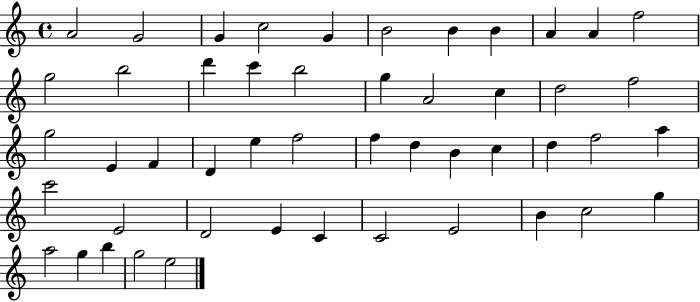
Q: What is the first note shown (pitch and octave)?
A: A4